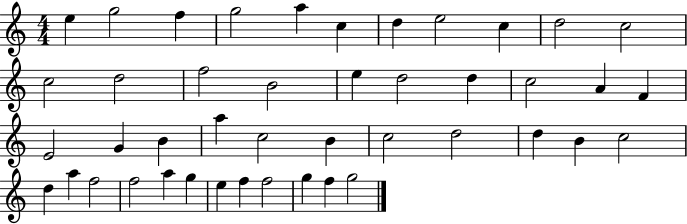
{
  \clef treble
  \numericTimeSignature
  \time 4/4
  \key c \major
  e''4 g''2 f''4 | g''2 a''4 c''4 | d''4 e''2 c''4 | d''2 c''2 | \break c''2 d''2 | f''2 b'2 | e''4 d''2 d''4 | c''2 a'4 f'4 | \break e'2 g'4 b'4 | a''4 c''2 b'4 | c''2 d''2 | d''4 b'4 c''2 | \break d''4 a''4 f''2 | f''2 a''4 g''4 | e''4 f''4 f''2 | g''4 f''4 g''2 | \break \bar "|."
}